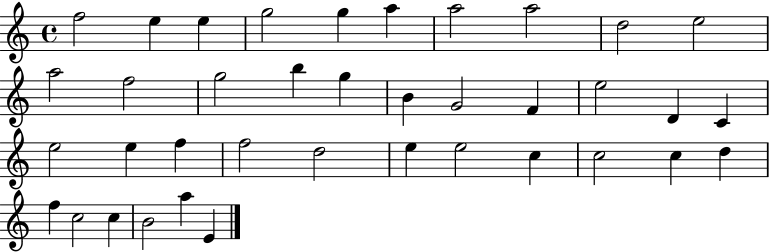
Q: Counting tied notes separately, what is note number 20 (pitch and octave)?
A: D4